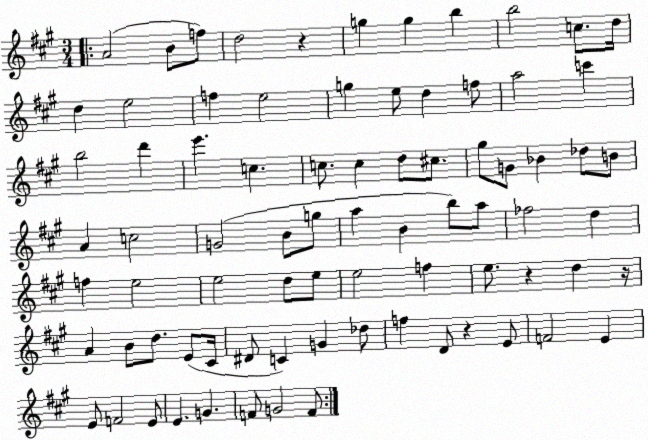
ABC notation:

X:1
T:
M:3/4
L:1/8
K:A
|: (A4 B =f) | d4 z2 | =g2 =g2 b2 | b4 =c3/2 d/2 |
d2 e4 | =f2 e4 | =g2 e d2 =f | a4 =c'2 |
b4 d'2 | e'3 =c3 | =c3/2 =c2 d ^c3/2 | g =G _B2 _d =B |
A2 =c4 | (=G4 B =g | a2 B2 b) a | _f4 d2 |
=f2 e4 | e4 d e | e4 =f2 | e3/2 z2 d2 z/2 |
A2 B d3/2 (E C/2 | ^D =C2) =G2 _d | =f2 D z2 E | =F4 E2 |
E =F4 E | E3 =G3 | =F =G4 =F :|